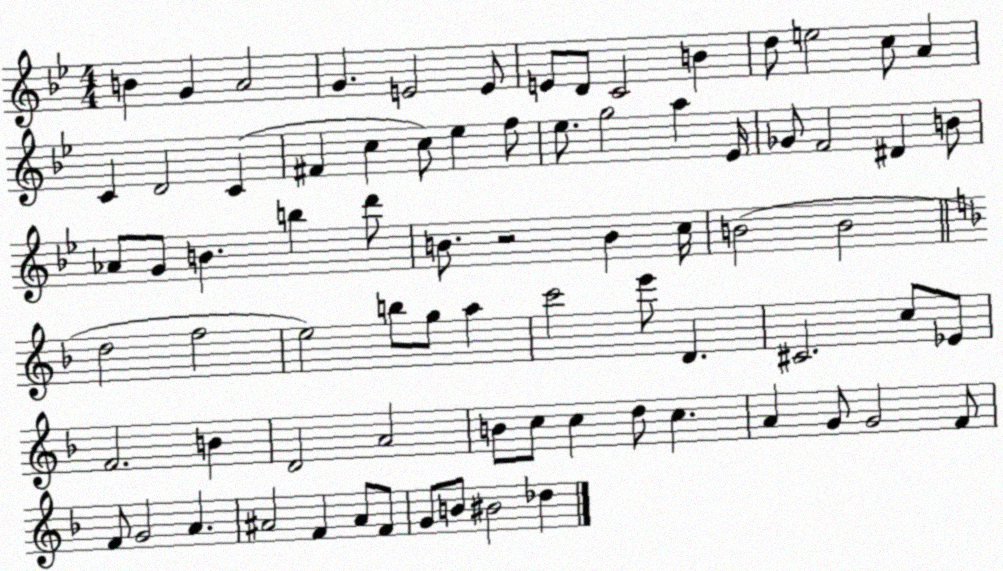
X:1
T:
M:4/4
L:1/8
K:Bb
=B2 G2 A4 | G3 =E4 =E | =E D C4 =B2 | d =e4 c A2 |
C2 D4 (C2 | ^F2 c2 c) e2 =f | e3/2 g4 a2 E/2 | _G F4 ^D2 =B |
_A G =B3 =b2 d' | =B3/2 z4 =B2 c/2 | (=B4 =B4 ||
K:F
d4 f4 | e4) =b g a2 | c'4 e' D3 | ^C6 =c _E |
F6 =B2 | D4 A4 | =B c c2 d c3 | A2 G G4 F |
F G4 A3 | ^A4 F2 ^A F | G =B ^B4 _d2 |]